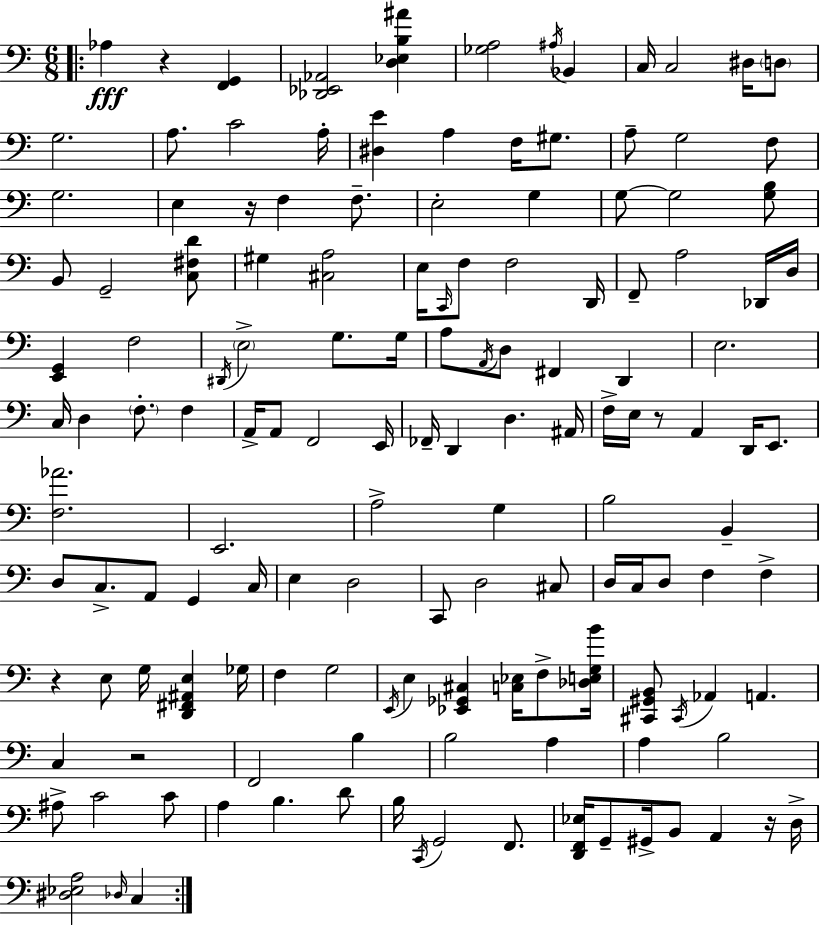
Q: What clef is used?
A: bass